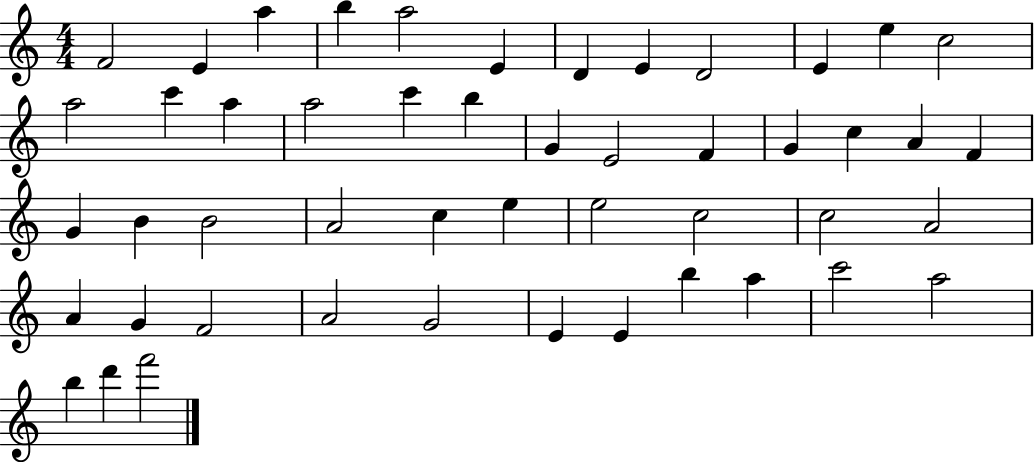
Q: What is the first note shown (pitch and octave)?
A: F4